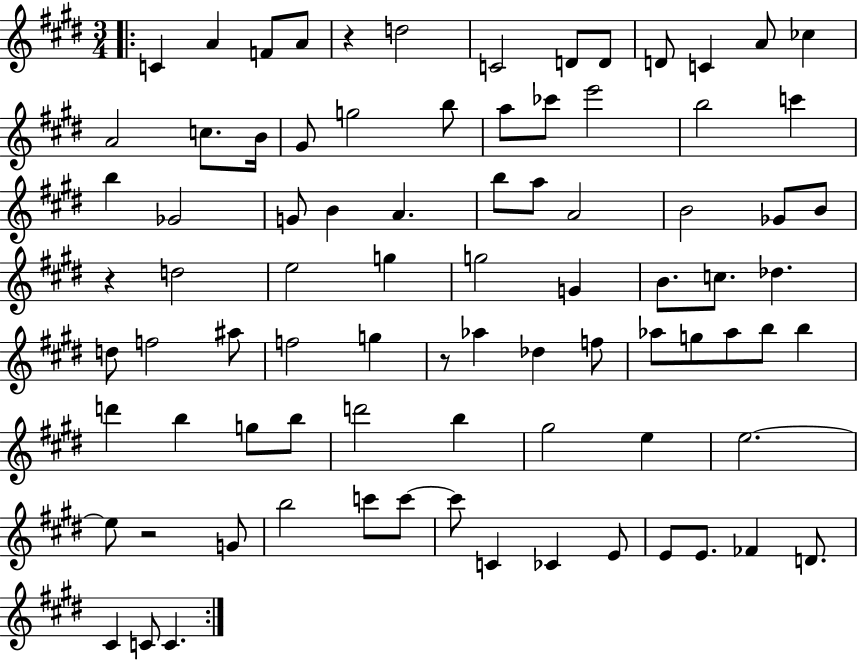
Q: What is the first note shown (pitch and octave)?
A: C4